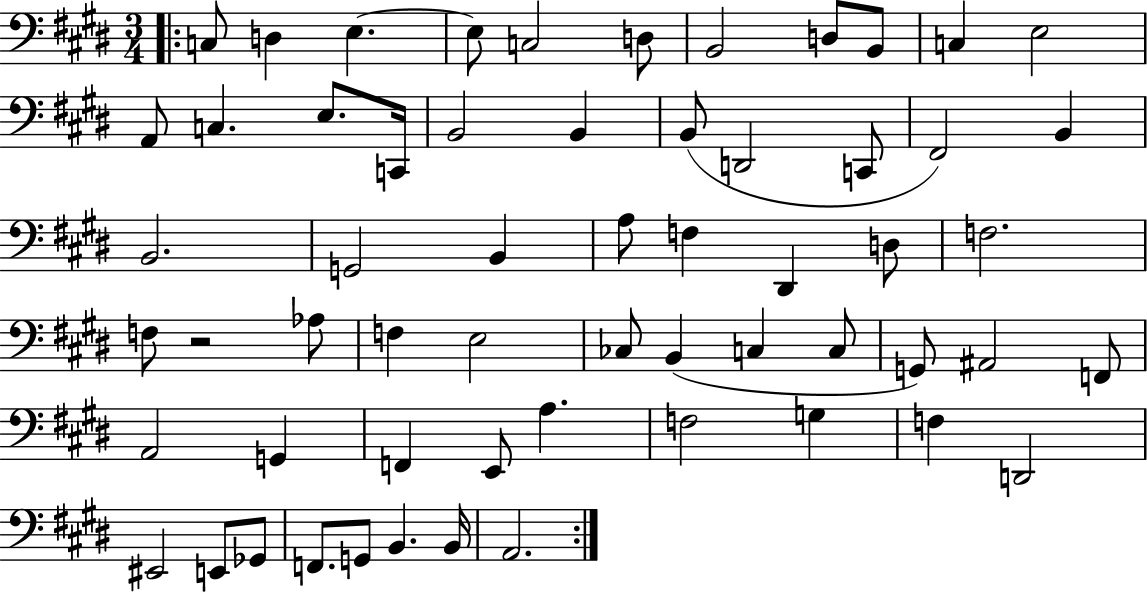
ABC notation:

X:1
T:
M:3/4
L:1/8
K:E clef=bass
|: =C, =D,2 E,3- | E, =C,4 =D, | B,,4 =D, B,, | =C,2 E,4 |
A,, =C,3 E,3/2 =C,,/2 | B,,4 B,,2 | (B,, =D,,4 =C,, | F,,4) B,,2 |
B,,6 | =G,,4 B,,2 | A, =F,2 D,,2 =D, | =F,6 |
=F, z4 _A, | =F,2 E,4 | _C, (B,,2 =C,2 =C, | =G,,) ^A,,4 =F,, |
A,,4 =G,,2 | =F,,2 E,, A,3 | =F,4 =G,2 | =F,2 =D,,4 |
^E,,4 =E,, _G,, | =F,,3/2 =G,, B,,3 B,,/2 | A,,6 :|